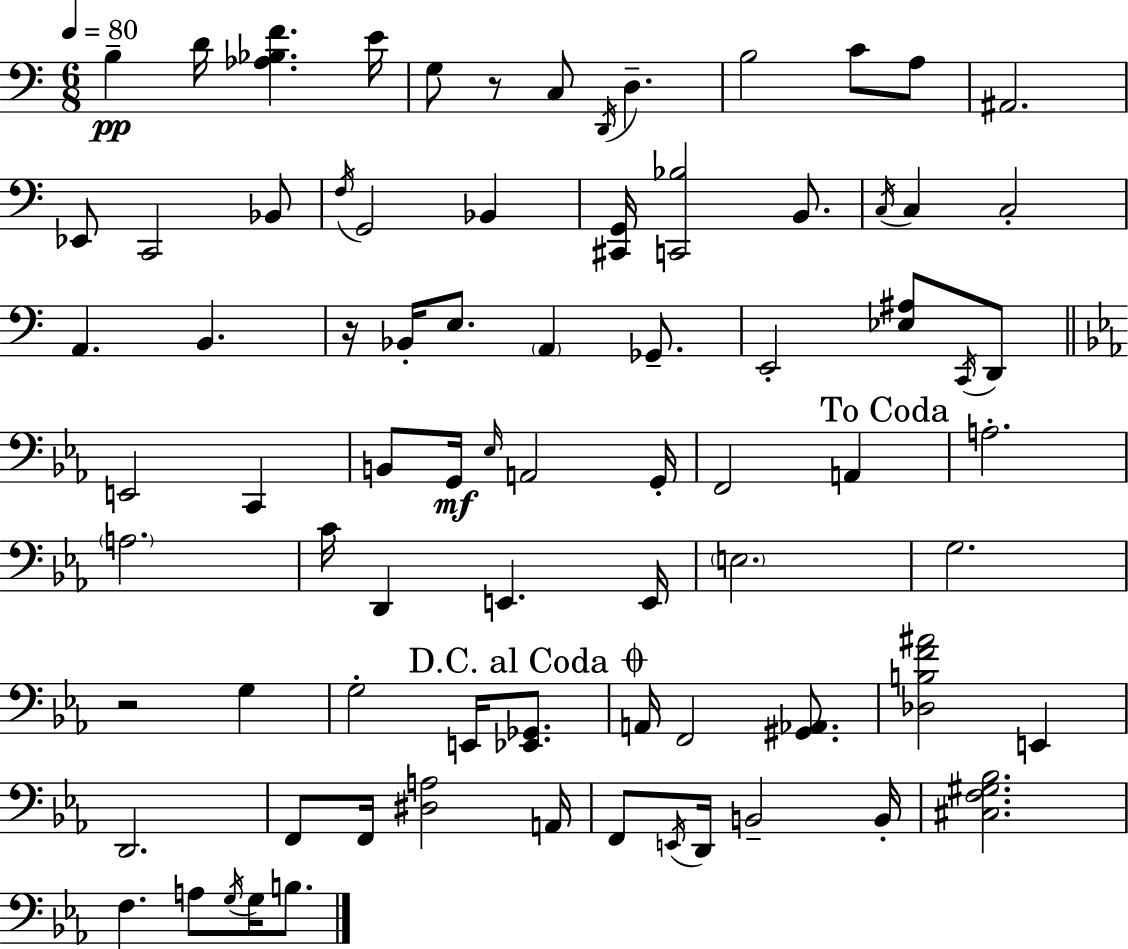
B3/q D4/s [Ab3,Bb3,F4]/q. E4/s G3/e R/e C3/e {D2/s} D3/q. B3/h C4/e A3/e A#2/h. Eb2/e C2/h Bb2/e {F3/s} G2/h Bb2/q [C#2,G2]/s [C2,Bb3]/h B2/e. {C3/s} C3/q C3/h A2/q. B2/q. R/s Bb2/s E3/e. A2/q Gb2/e. E2/h [Eb3,A#3]/e {C2/s} D2/e E2/h C2/q B2/e G2/s {Eb3/s} A2/h G2/s F2/h A2/q A3/h. A3/h. C4/s D2/q E2/q. E2/s E3/h. G3/h. R/h G3/q G3/h E2/s [Eb2,Gb2]/e. A2/s F2/h [G#2,Ab2]/e. [Db3,B3,F4,A#4]/h E2/q D2/h. F2/e F2/s [D#3,A3]/h A2/s F2/e {E2/s} D2/s B2/h B2/s [C#3,F3,G#3,Bb3]/h. F3/q. A3/e {G3/s} G3/s B3/e.